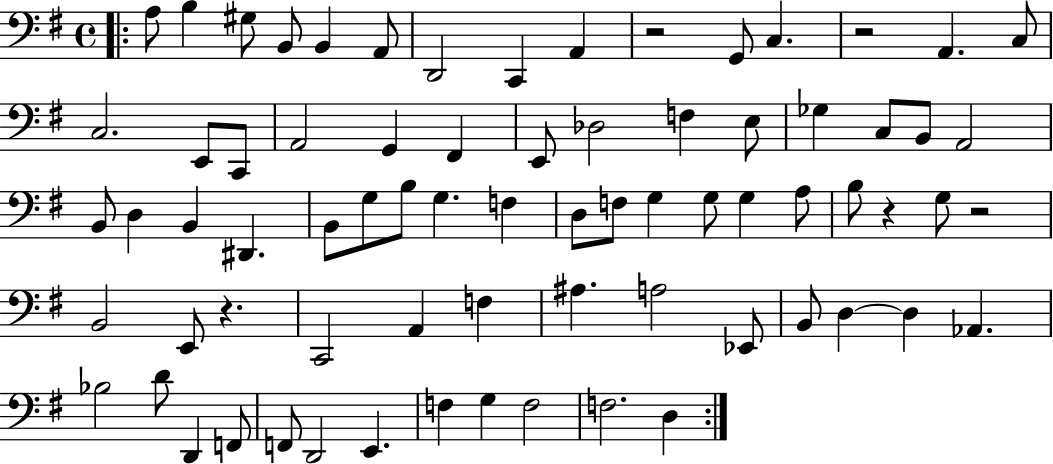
A3/e B3/q G#3/e B2/e B2/q A2/e D2/h C2/q A2/q R/h G2/e C3/q. R/h A2/q. C3/e C3/h. E2/e C2/e A2/h G2/q F#2/q E2/e Db3/h F3/q E3/e Gb3/q C3/e B2/e A2/h B2/e D3/q B2/q D#2/q. B2/e G3/e B3/e G3/q. F3/q D3/e F3/e G3/q G3/e G3/q A3/e B3/e R/q G3/e R/h B2/h E2/e R/q. C2/h A2/q F3/q A#3/q. A3/h Eb2/e B2/e D3/q D3/q Ab2/q. Bb3/h D4/e D2/q F2/e F2/e D2/h E2/q. F3/q G3/q F3/h F3/h. D3/q